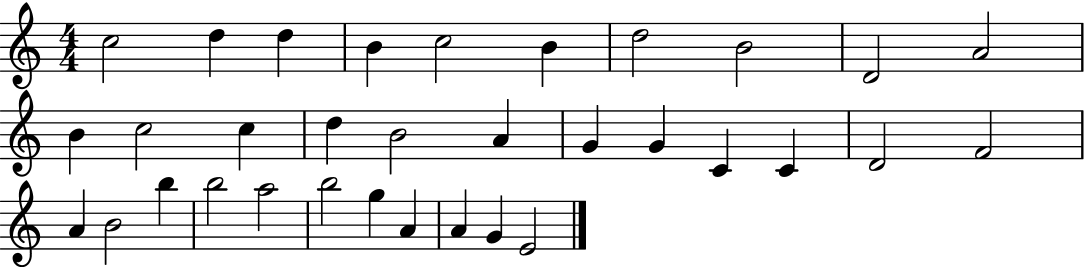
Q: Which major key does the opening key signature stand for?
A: C major